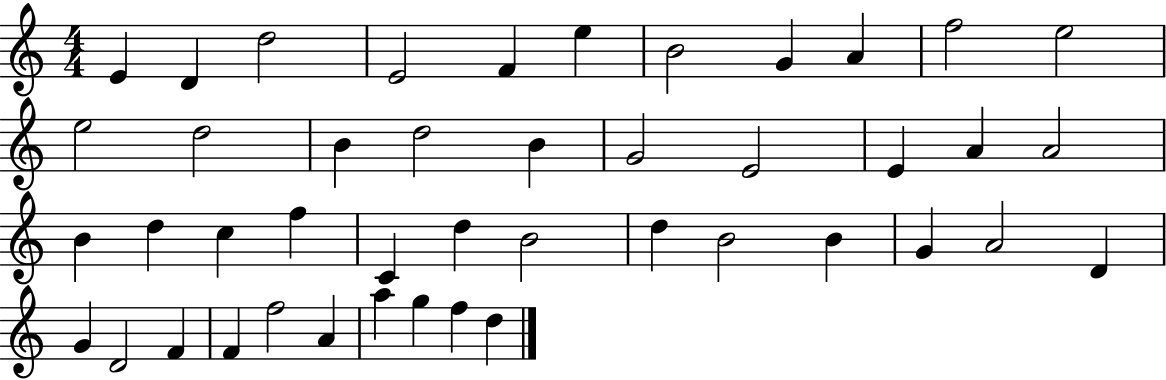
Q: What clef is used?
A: treble